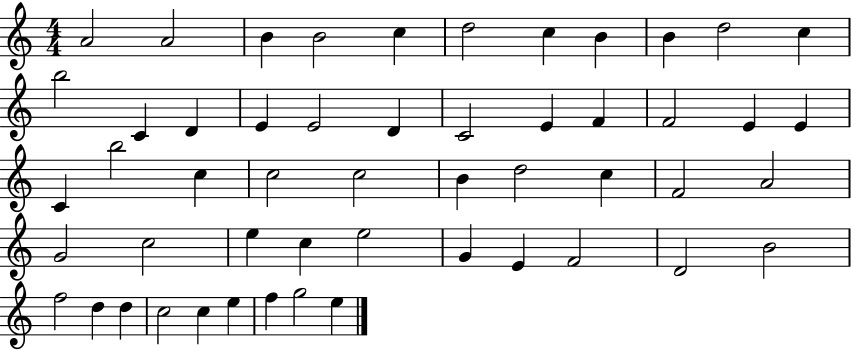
A4/h A4/h B4/q B4/h C5/q D5/h C5/q B4/q B4/q D5/h C5/q B5/h C4/q D4/q E4/q E4/h D4/q C4/h E4/q F4/q F4/h E4/q E4/q C4/q B5/h C5/q C5/h C5/h B4/q D5/h C5/q F4/h A4/h G4/h C5/h E5/q C5/q E5/h G4/q E4/q F4/h D4/h B4/h F5/h D5/q D5/q C5/h C5/q E5/q F5/q G5/h E5/q